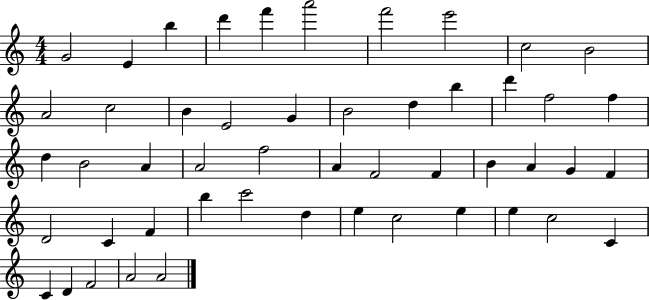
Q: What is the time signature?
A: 4/4